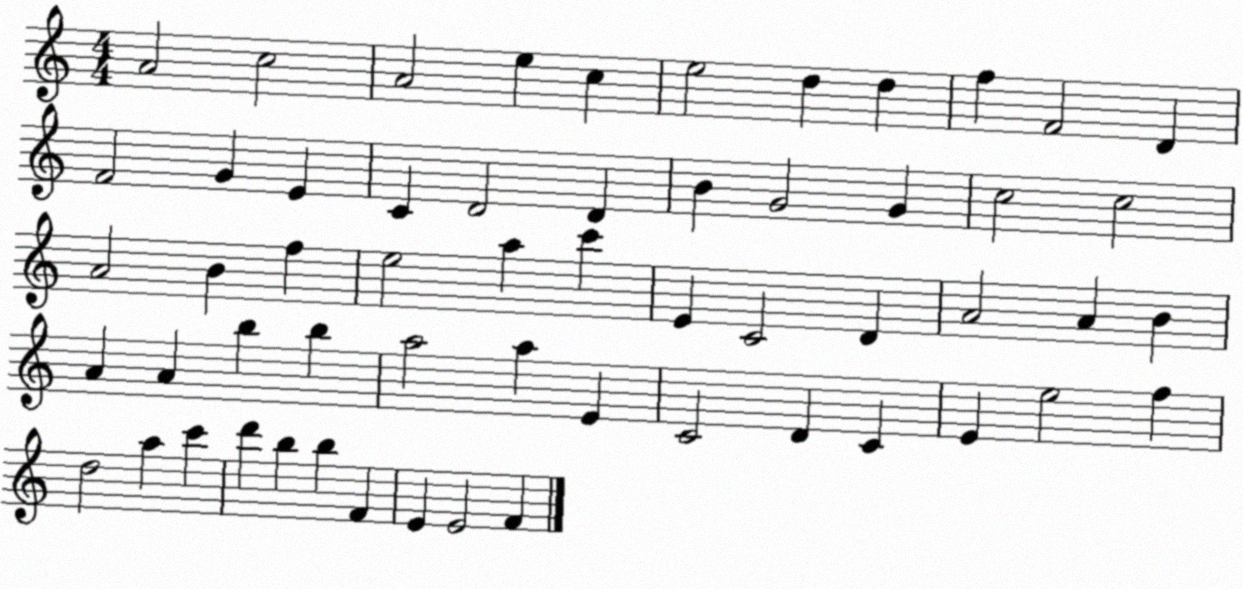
X:1
T:
M:4/4
L:1/8
K:C
A4 c4 | A4 e2 c2 | e4 d2 d2 | f2 F4 D2 |
F4 G2 E2 | C2 D4 D2 | B2 G4 G2 | c4 c4 |
A4 B2 f2 | e4 a2 c'2 | E2 C4 D2 | A4 A2 B2 |
A2 A2 b2 b2 | a4 a2 E2 | C4 D2 C2 | E2 e4 f2 |
d4 a2 c'2 | d'2 b2 b2 F2 | E2 E4 F2 |]